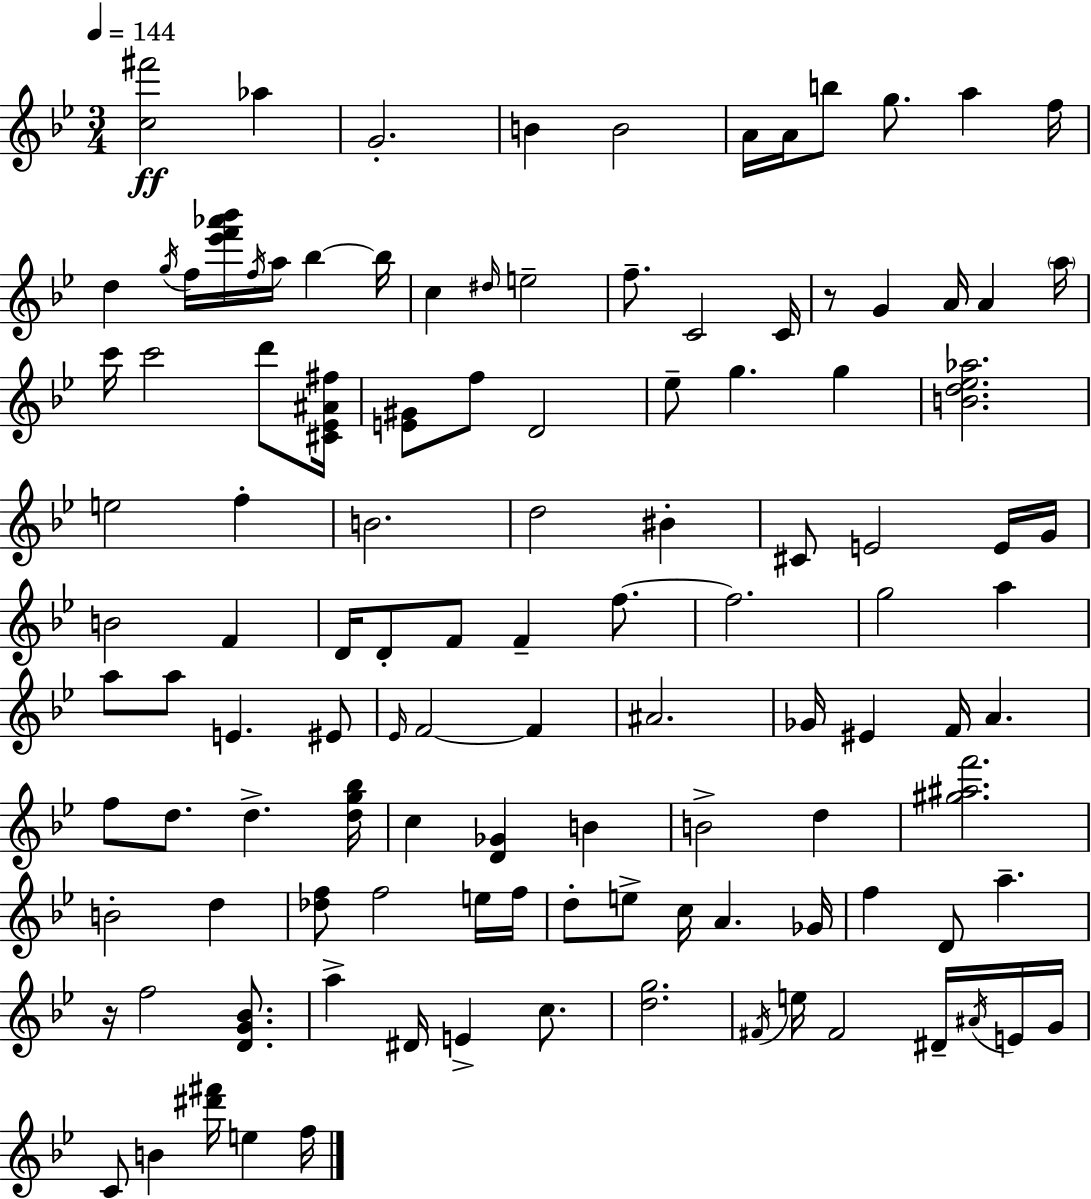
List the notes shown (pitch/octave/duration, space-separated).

[C5,F#6]/h Ab5/q G4/h. B4/q B4/h A4/s A4/s B5/e G5/e. A5/q F5/s D5/q {G5/s} F5/s [Eb6,F6,Ab6,Bb6]/s {F5/s} A5/s Bb5/q Bb5/s C5/q {D#5/s} E5/h F5/e. C4/h C4/s R/e G4/q A4/s A4/q A5/s C6/s C6/h D6/e [C#4,Eb4,A#4,F#5]/s [E4,G#4]/e F5/e D4/h Eb5/e G5/q. G5/q [B4,D5,Eb5,Ab5]/h. E5/h F5/q B4/h. D5/h B#4/q C#4/e E4/h E4/s G4/s B4/h F4/q D4/s D4/e F4/e F4/q F5/e. F5/h. G5/h A5/q A5/e A5/e E4/q. E#4/e {Eb4/s} F4/h F4/q A#4/h. Gb4/s E#4/q F4/s A4/q. F5/e D5/e. D5/q. [D5,G5,Bb5]/s C5/q [D4,Gb4]/q B4/q B4/h D5/q [G#5,A#5,F6]/h. B4/h D5/q [Db5,F5]/e F5/h E5/s F5/s D5/e E5/e C5/s A4/q. Gb4/s F5/q D4/e A5/q. R/s F5/h [D4,G4,Bb4]/e. A5/q D#4/s E4/q C5/e. [D5,G5]/h. {F#4/s} E5/s F#4/h D#4/s {A#4/s} E4/s G4/s C4/e B4/q [D#6,F#6]/s E5/q F5/s